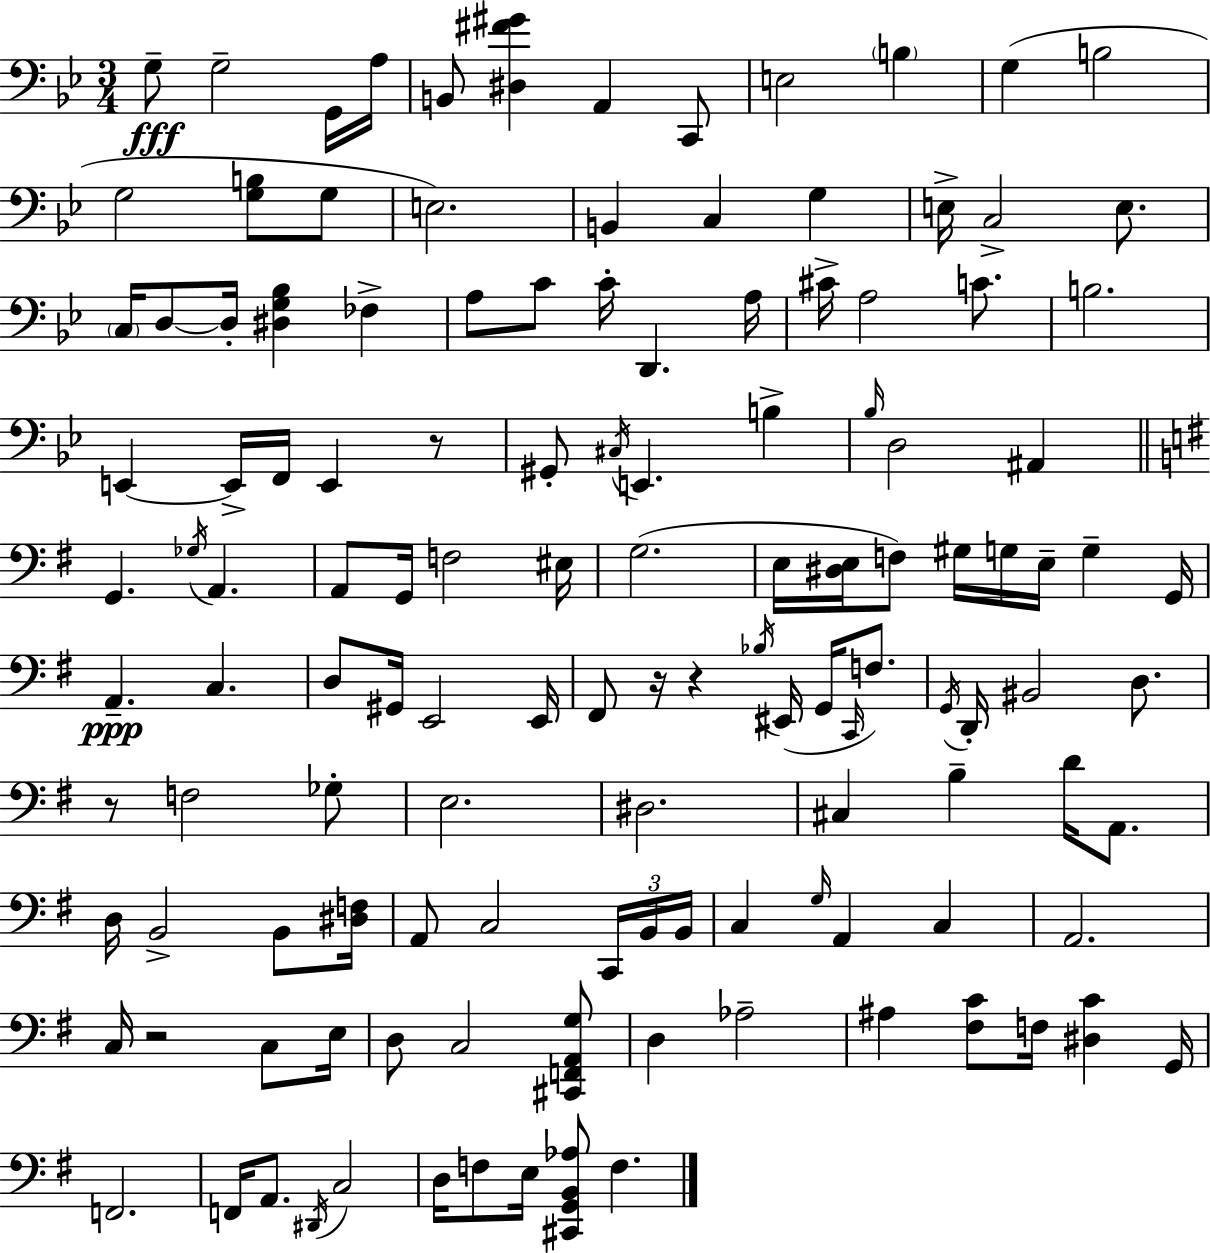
X:1
T:
M:3/4
L:1/8
K:Gm clef=bass
!fff!!tenuto!G, !tenuto!G,4 G,,/2 A,/2 | =B,, [^D,^F^G]2 A,,2 C,, | =E,4 =B,2 | (G,2 =B,4 |
G,4 [G,=B,] G, | =E,6) | =B,,2 C,2 G,2 | !accent!=E,/2 !accent!C,4 =E,3/2 |
C,/2 D,- .D,/2 [^D,G,B,]2 !accent!_F,2 | A, C .C/2 D,,3 A,/2 | !accent!^C/2 A,4 =C3/2 | =B,6 |
=E,,2- !accent!=E,,/2 F,,/2 =E,,2 z | .^G,, {/^C,/2} =E,,3 !accent!=B,2 | {B,/2} D,4 ^A,,2 ||
K:G clef=bass
G,,3 {/_G,/2} A,,3 | A,, G,,/2 =F,4 ^E,/2 | (G,6 | E,/2 [^D,E,]/2 =F,) ^G,/2 =G,/2 !tenuto!E,/2 !tenuto!=G,2 =G,,/2 |
!ppp!!tenuto!A,,3 C,3 | D, ^G,,/2 E,,4 E,,/2 | F,, z/2 z2 {/_B,/2} (^E,,/2 G,,/2 {C,,/2} =F,3/2) | {/G,,/2} .D,,/2 ^B,,4 D,3/2 |
z =F,4 ._G, | E,6 | ^D,6 | ^C,2 !tenuto!B,2 D/2 A,,3/2 |
D,/2 !accent!B,,4 B,, [^D,=F,]/2 | A,, C,4 (3C,,/2 B,,/2 B,,/2 | C,2 {G,/2} A,,2 C,2 | A,,6 |
C,/2 z4 C, E,/2 | D, C,4 [^C,,=F,,A,,G,] | D,2 !tenuto!_A,4 | ^A,2 [F,C] =F,/2 [^D,C]2 G,,/2 |
=F,,6 | =F,,/2 A,,3/2 {/^D,,/2} C,4 | D,/2 =F, E,/2 [^C,,G,,B,,_A,] =F,3 |]